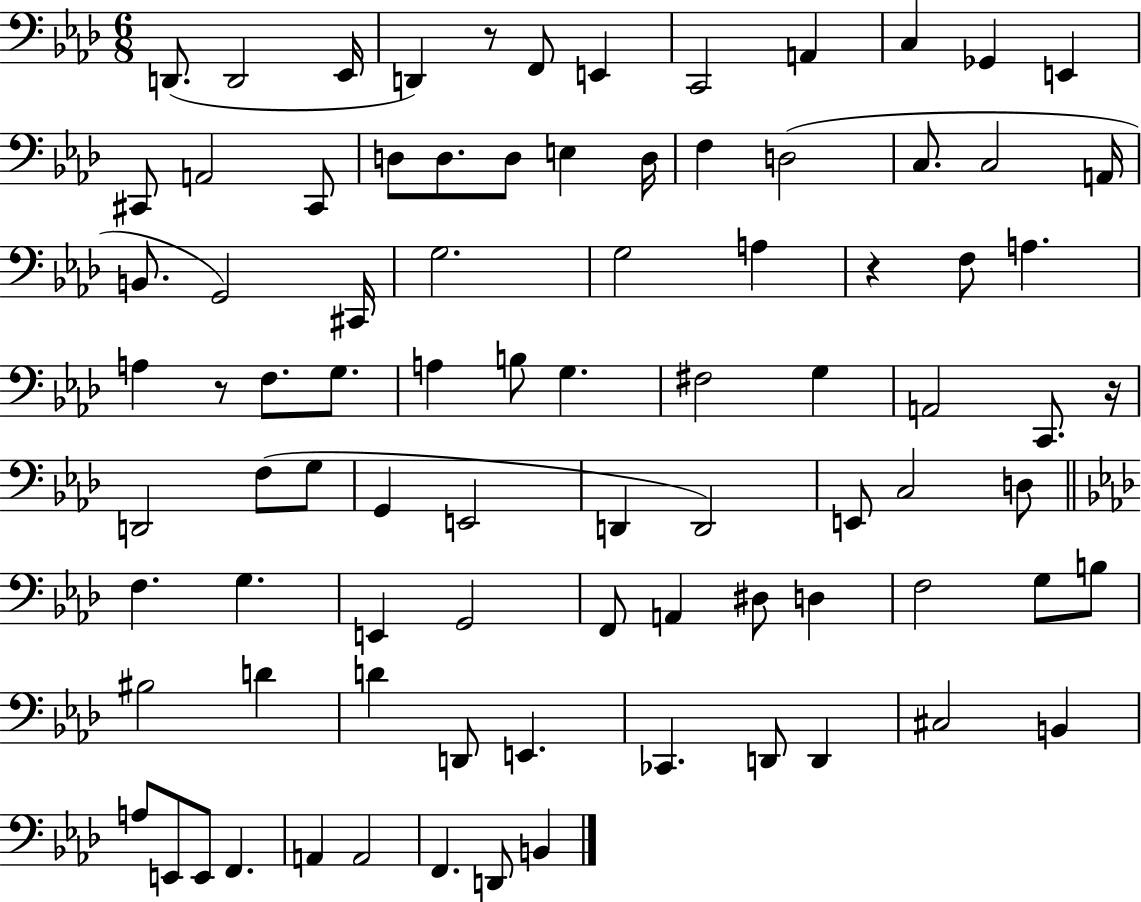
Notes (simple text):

D2/e. D2/h Eb2/s D2/q R/e F2/e E2/q C2/h A2/q C3/q Gb2/q E2/q C#2/e A2/h C#2/e D3/e D3/e. D3/e E3/q D3/s F3/q D3/h C3/e. C3/h A2/s B2/e. G2/h C#2/s G3/h. G3/h A3/q R/q F3/e A3/q. A3/q R/e F3/e. G3/e. A3/q B3/e G3/q. F#3/h G3/q A2/h C2/e. R/s D2/h F3/e G3/e G2/q E2/h D2/q D2/h E2/e C3/h D3/e F3/q. G3/q. E2/q G2/h F2/e A2/q D#3/e D3/q F3/h G3/e B3/e B#3/h D4/q D4/q D2/e E2/q. Cb2/q. D2/e D2/q C#3/h B2/q A3/e E2/e E2/e F2/q. A2/q A2/h F2/q. D2/e B2/q